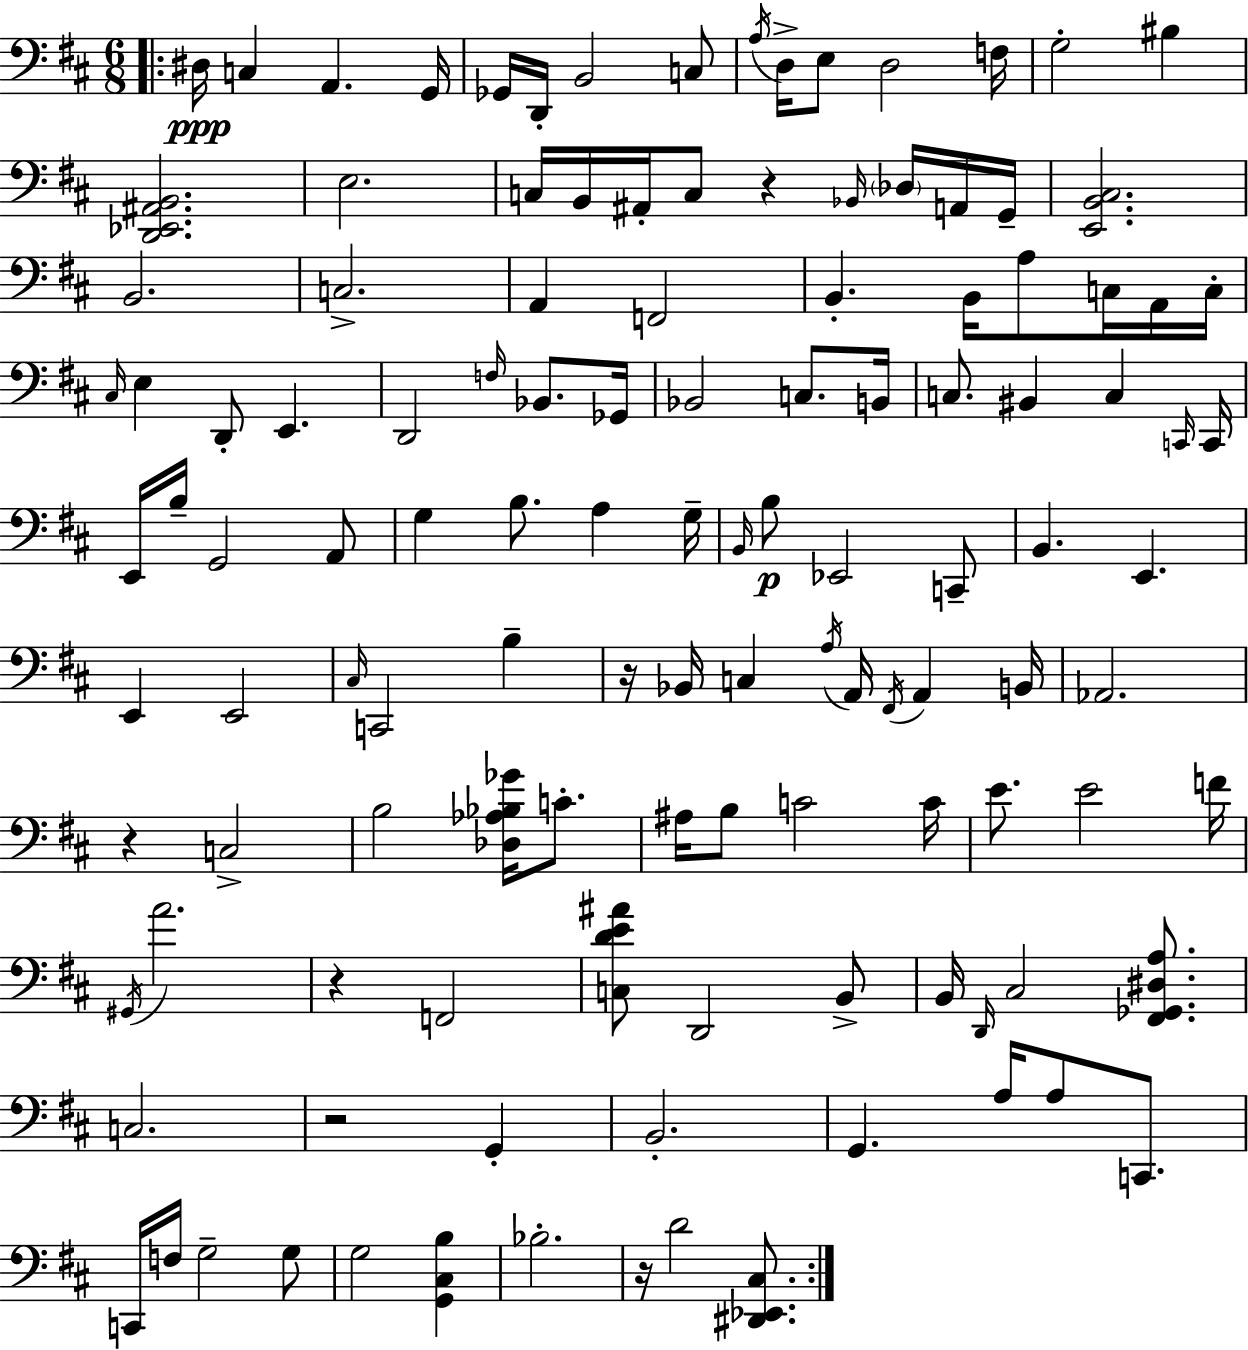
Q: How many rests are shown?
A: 6